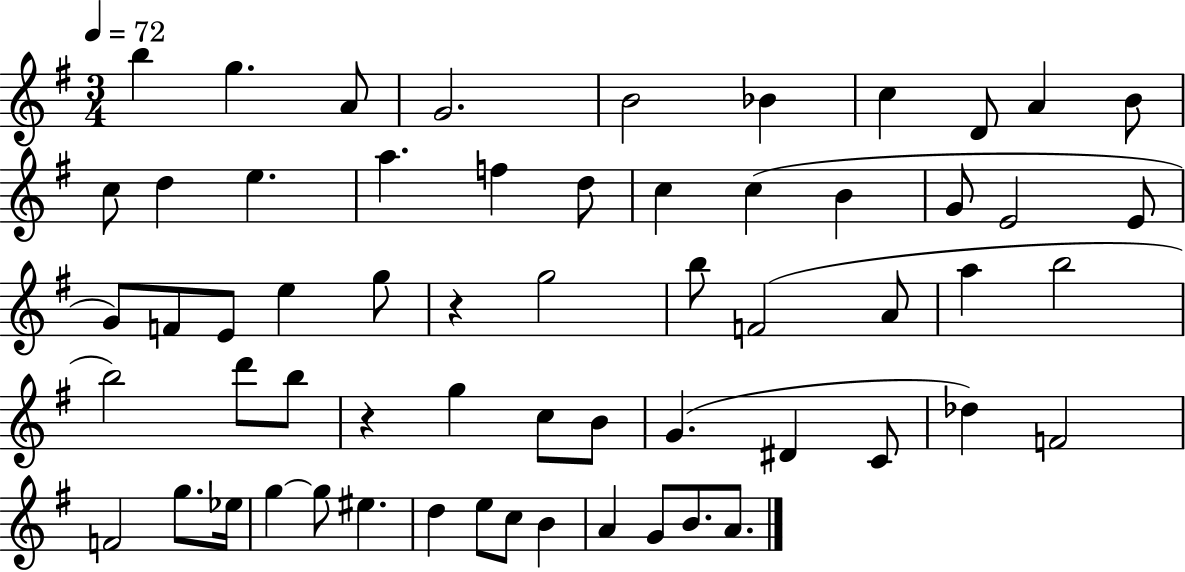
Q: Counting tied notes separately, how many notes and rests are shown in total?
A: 60